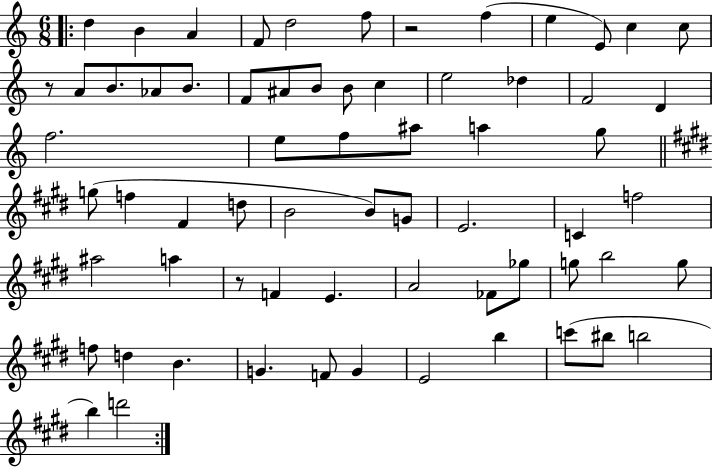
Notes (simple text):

D5/q B4/q A4/q F4/e D5/h F5/e R/h F5/q E5/q E4/e C5/q C5/e R/e A4/e B4/e. Ab4/e B4/e. F4/e A#4/e B4/e B4/e C5/q E5/h Db5/q F4/h D4/q F5/h. E5/e F5/e A#5/e A5/q G5/e G5/e F5/q F#4/q D5/e B4/h B4/e G4/e E4/h. C4/q F5/h A#5/h A5/q R/e F4/q E4/q. A4/h Fb4/e Gb5/e G5/e B5/h G5/e F5/e D5/q B4/q. G4/q. F4/e G4/q E4/h B5/q C6/e B#5/e B5/h B5/q D6/h